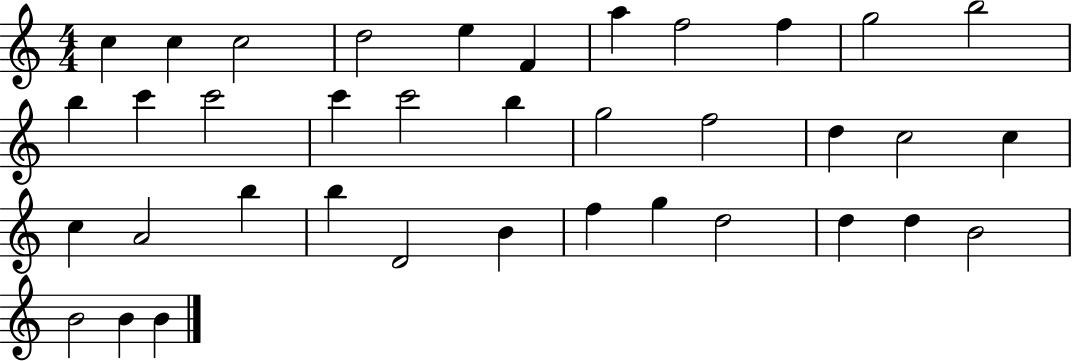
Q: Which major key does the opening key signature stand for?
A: C major